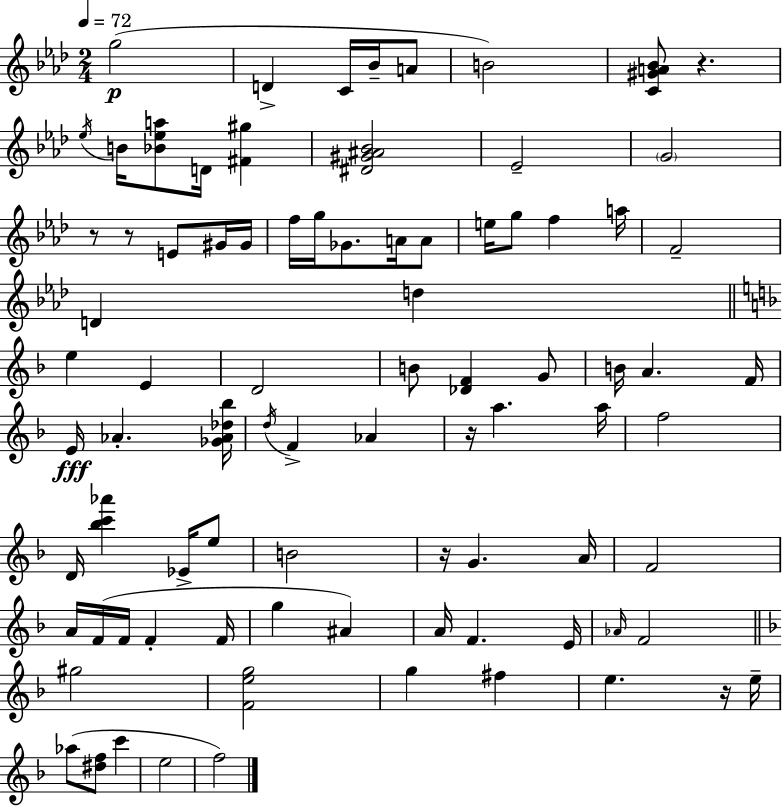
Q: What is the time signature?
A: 2/4